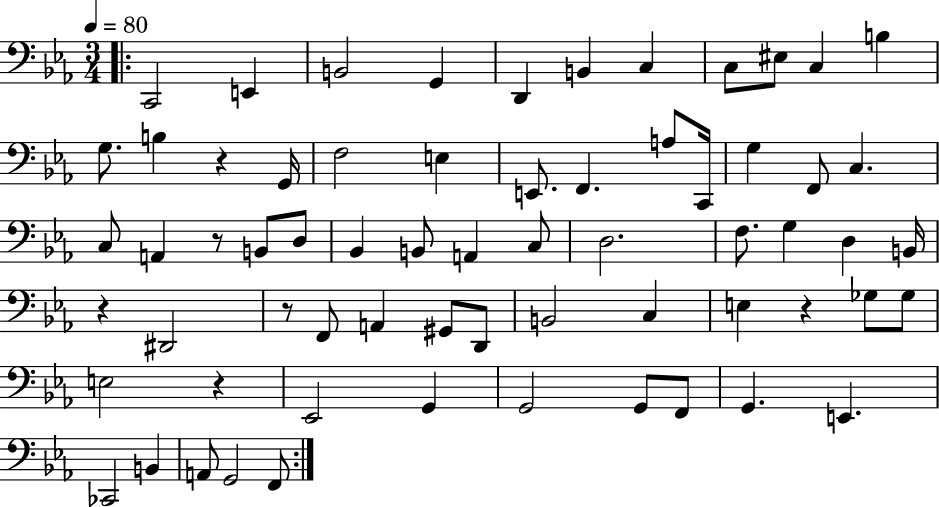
C2/h E2/q B2/h G2/q D2/q B2/q C3/q C3/e E#3/e C3/q B3/q G3/e. B3/q R/q G2/s F3/h E3/q E2/e. F2/q. A3/e C2/s G3/q F2/e C3/q. C3/e A2/q R/e B2/e D3/e Bb2/q B2/e A2/q C3/e D3/h. F3/e. G3/q D3/q B2/s R/q D#2/h R/e F2/e A2/q G#2/e D2/e B2/h C3/q E3/q R/q Gb3/e Gb3/e E3/h R/q Eb2/h G2/q G2/h G2/e F2/e G2/q. E2/q. Cb2/h B2/q A2/e G2/h F2/e